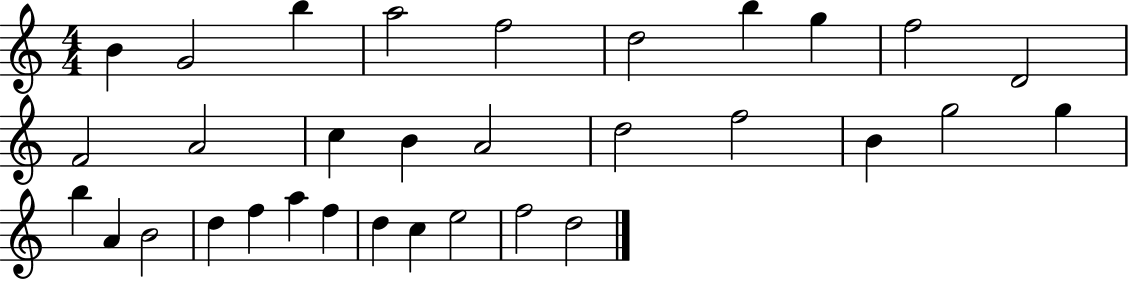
X:1
T:
M:4/4
L:1/8
K:C
B2 G4 b2 | a4 f4 | d4 b2 g2 | f4 D4 |
F4 A4 | c2 B2 A4 | d4 f4 | B2 g4 g2 |
b2 A2 B4 | d2 f2 a2 f2 | d2 c2 e4 | f4 d4 |]